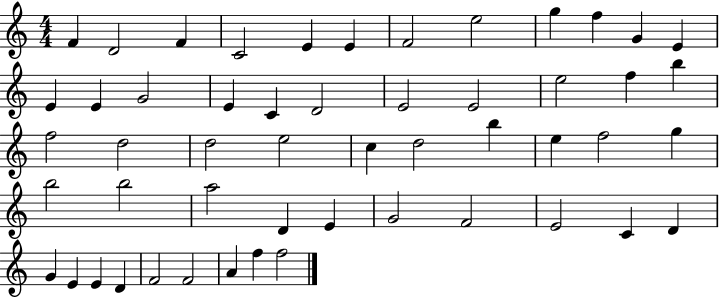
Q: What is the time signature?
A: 4/4